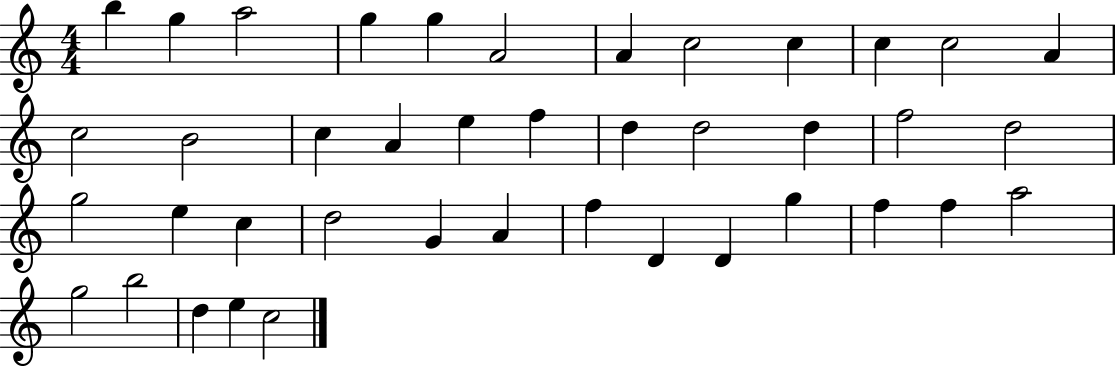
{
  \clef treble
  \numericTimeSignature
  \time 4/4
  \key c \major
  b''4 g''4 a''2 | g''4 g''4 a'2 | a'4 c''2 c''4 | c''4 c''2 a'4 | \break c''2 b'2 | c''4 a'4 e''4 f''4 | d''4 d''2 d''4 | f''2 d''2 | \break g''2 e''4 c''4 | d''2 g'4 a'4 | f''4 d'4 d'4 g''4 | f''4 f''4 a''2 | \break g''2 b''2 | d''4 e''4 c''2 | \bar "|."
}